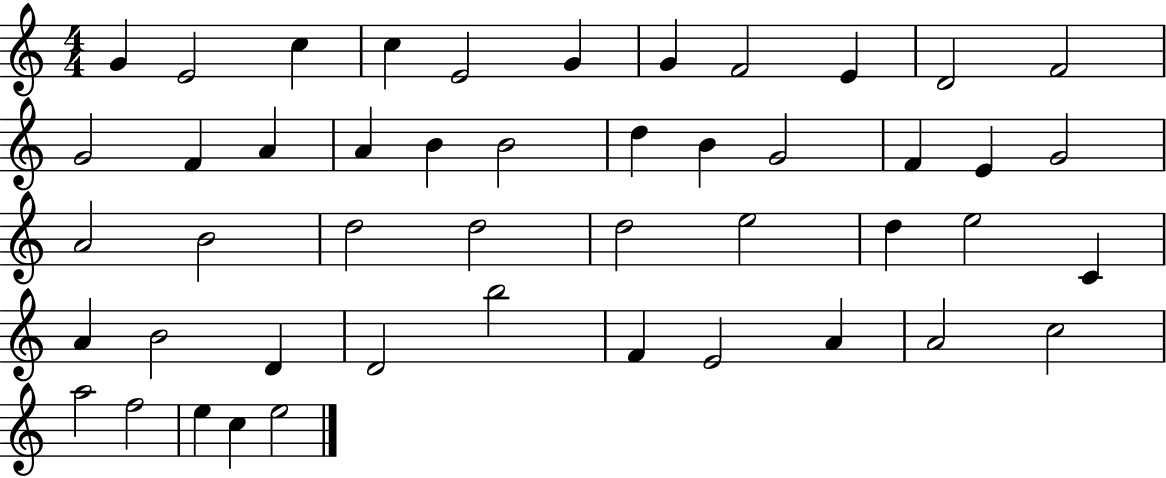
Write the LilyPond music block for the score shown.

{
  \clef treble
  \numericTimeSignature
  \time 4/4
  \key c \major
  g'4 e'2 c''4 | c''4 e'2 g'4 | g'4 f'2 e'4 | d'2 f'2 | \break g'2 f'4 a'4 | a'4 b'4 b'2 | d''4 b'4 g'2 | f'4 e'4 g'2 | \break a'2 b'2 | d''2 d''2 | d''2 e''2 | d''4 e''2 c'4 | \break a'4 b'2 d'4 | d'2 b''2 | f'4 e'2 a'4 | a'2 c''2 | \break a''2 f''2 | e''4 c''4 e''2 | \bar "|."
}